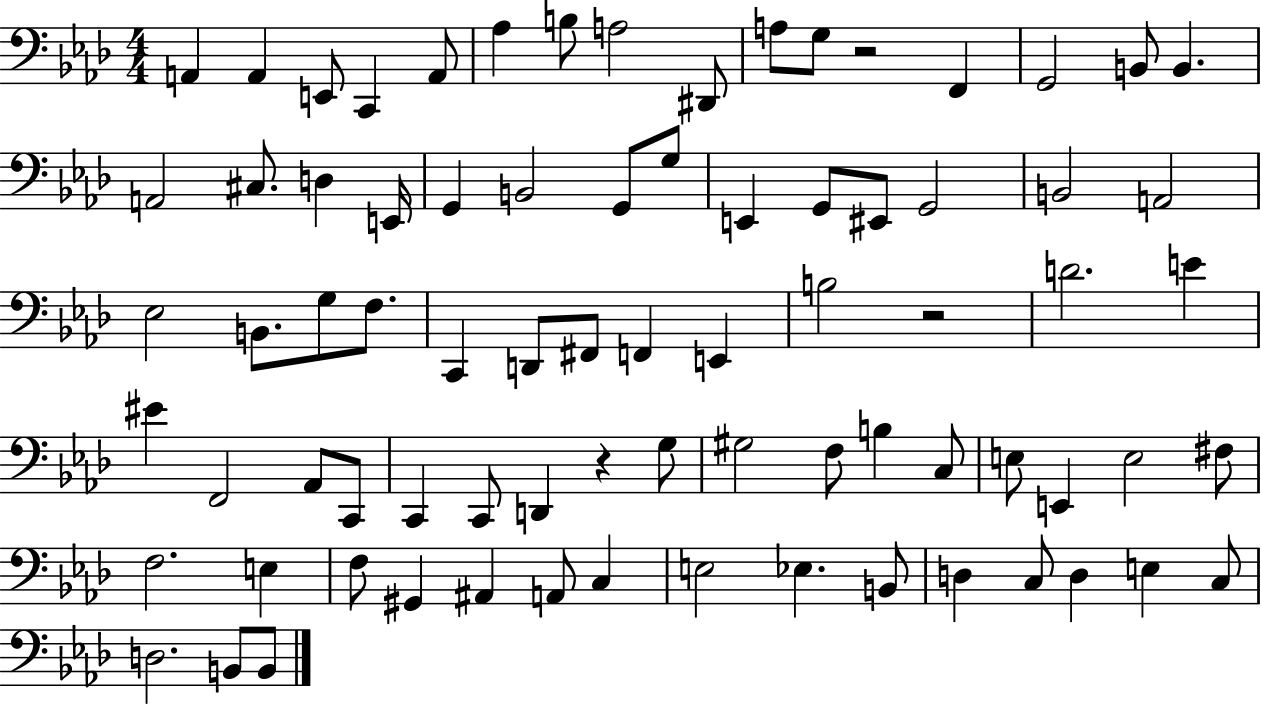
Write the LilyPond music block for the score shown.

{
  \clef bass
  \numericTimeSignature
  \time 4/4
  \key aes \major
  a,4 a,4 e,8 c,4 a,8 | aes4 b8 a2 dis,8 | a8 g8 r2 f,4 | g,2 b,8 b,4. | \break a,2 cis8. d4 e,16 | g,4 b,2 g,8 g8 | e,4 g,8 eis,8 g,2 | b,2 a,2 | \break ees2 b,8. g8 f8. | c,4 d,8 fis,8 f,4 e,4 | b2 r2 | d'2. e'4 | \break eis'4 f,2 aes,8 c,8 | c,4 c,8 d,4 r4 g8 | gis2 f8 b4 c8 | e8 e,4 e2 fis8 | \break f2. e4 | f8 gis,4 ais,4 a,8 c4 | e2 ees4. b,8 | d4 c8 d4 e4 c8 | \break d2. b,8 b,8 | \bar "|."
}